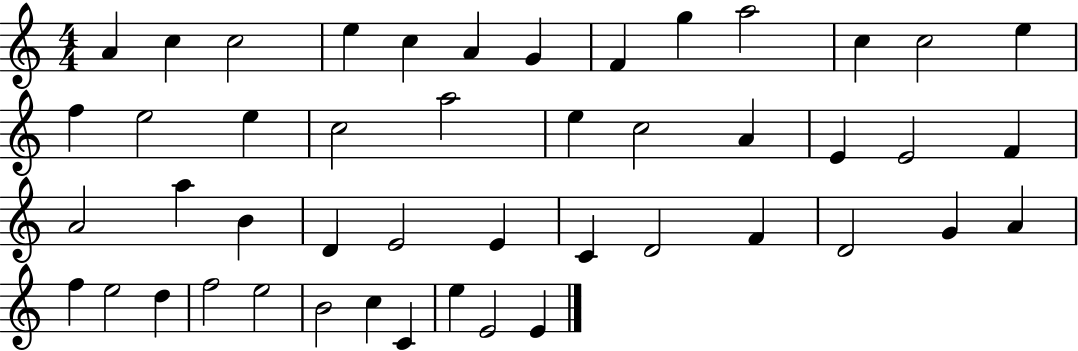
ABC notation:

X:1
T:
M:4/4
L:1/8
K:C
A2 c2 c4 | e2 c2 A2 G2 | F2 g2 a4 | c2 c4 e2 |
f2 e4 e2 | c4 a4 | e2 c4 A2 | E2 E4 F2 |
A4 a2 B2 | D2 E4 E2 | C2 D4 F2 | D4 G2 A2 |
f2 e4 d2 | f4 e4 | B4 c2 C2 | e2 E4 E2 |]